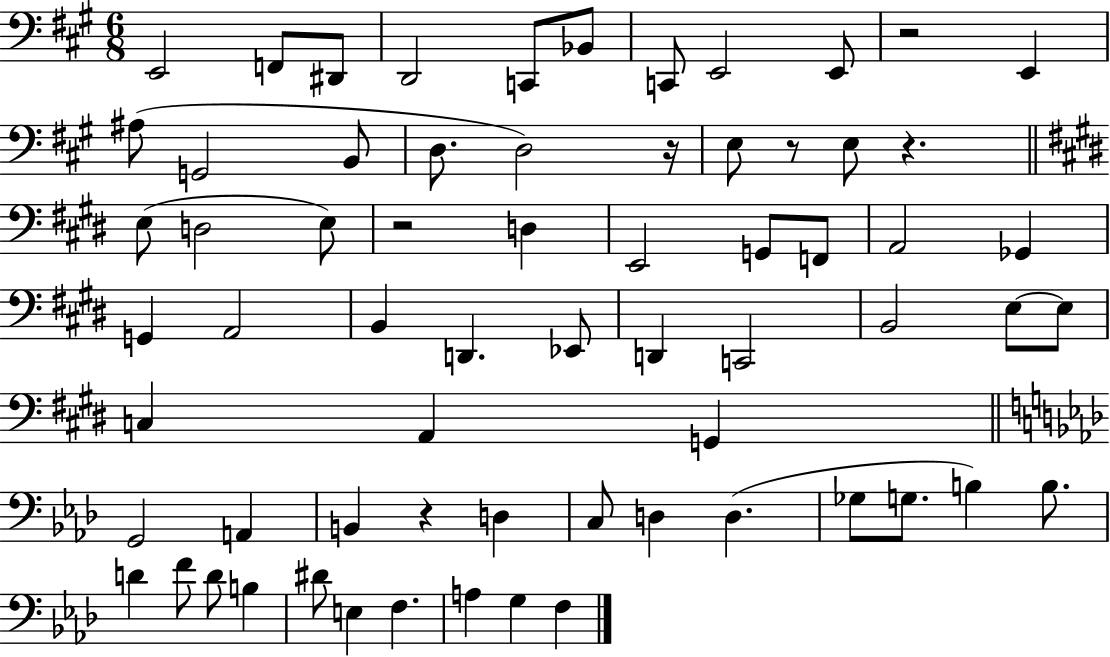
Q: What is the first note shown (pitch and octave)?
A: E2